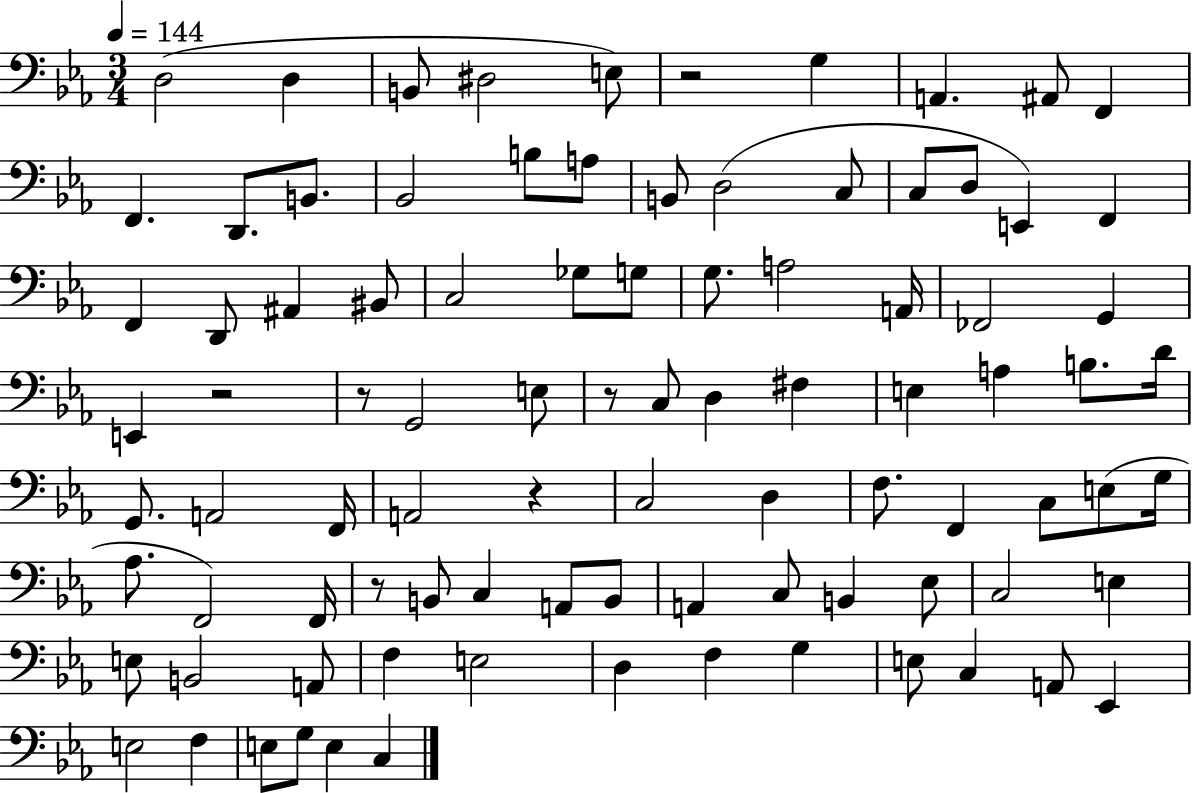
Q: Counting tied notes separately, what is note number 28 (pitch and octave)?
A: Gb3